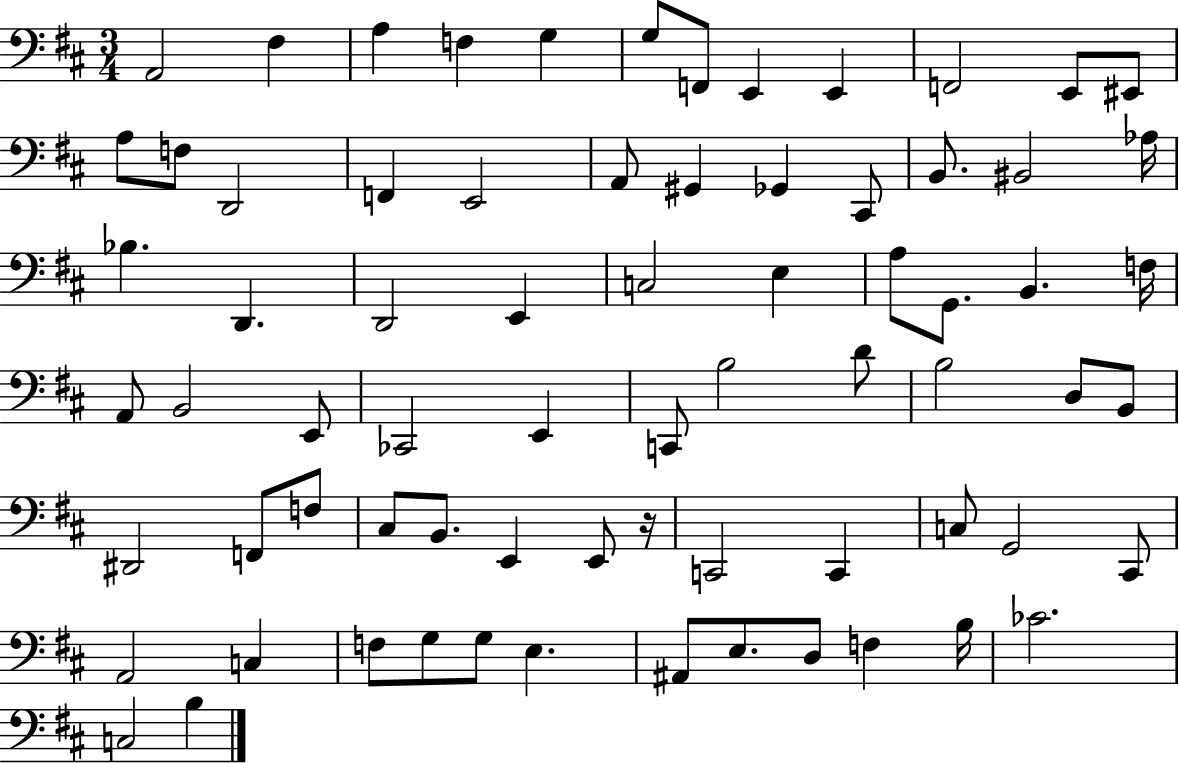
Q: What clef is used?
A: bass